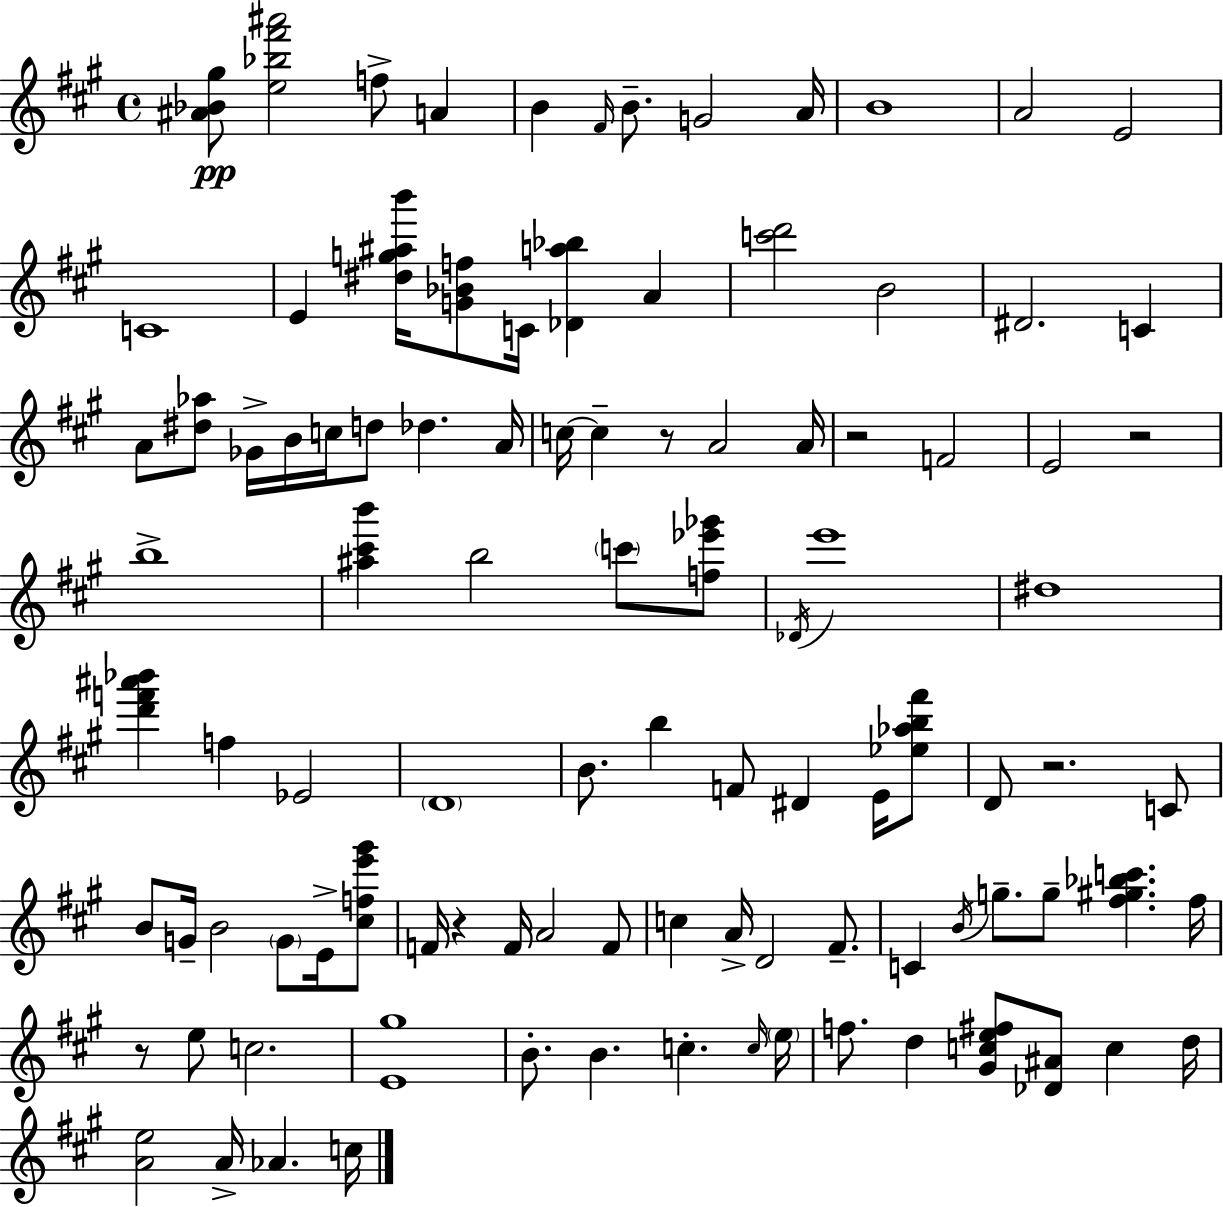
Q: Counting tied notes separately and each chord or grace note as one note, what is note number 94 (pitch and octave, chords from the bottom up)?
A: Ab4